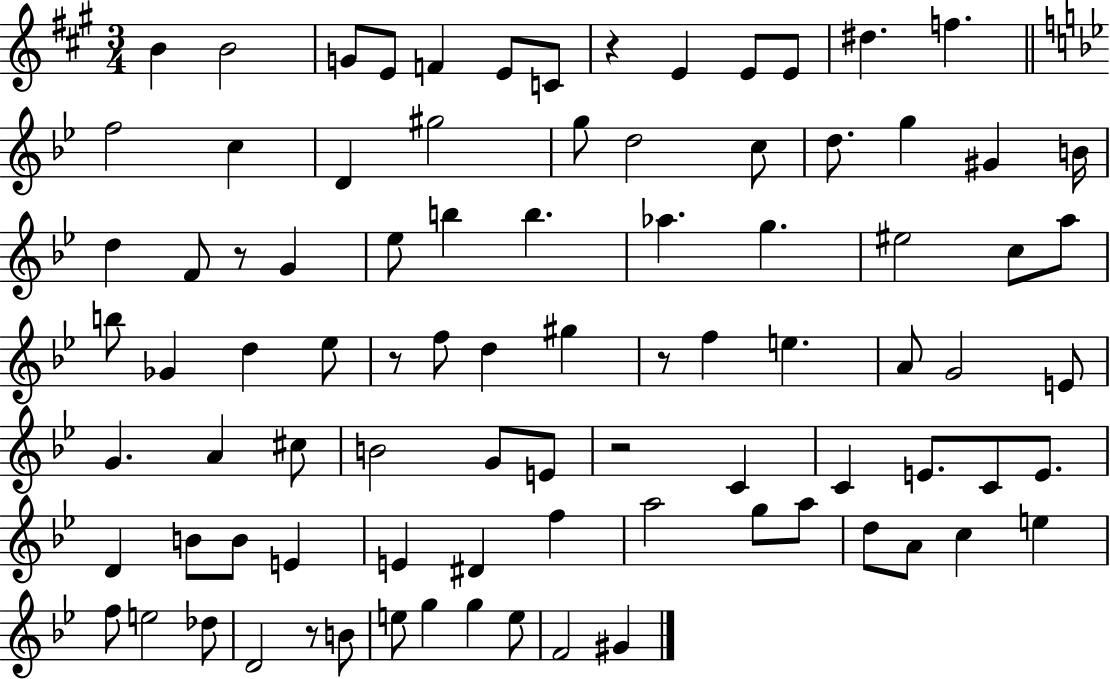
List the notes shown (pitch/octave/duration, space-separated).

B4/q B4/h G4/e E4/e F4/q E4/e C4/e R/q E4/q E4/e E4/e D#5/q. F5/q. F5/h C5/q D4/q G#5/h G5/e D5/h C5/e D5/e. G5/q G#4/q B4/s D5/q F4/e R/e G4/q Eb5/e B5/q B5/q. Ab5/q. G5/q. E#5/h C5/e A5/e B5/e Gb4/q D5/q Eb5/e R/e F5/e D5/q G#5/q R/e F5/q E5/q. A4/e G4/h E4/e G4/q. A4/q C#5/e B4/h G4/e E4/e R/h C4/q C4/q E4/e. C4/e E4/e. D4/q B4/e B4/e E4/q E4/q D#4/q F5/q A5/h G5/e A5/e D5/e A4/e C5/q E5/q F5/e E5/h Db5/e D4/h R/e B4/e E5/e G5/q G5/q E5/e F4/h G#4/q